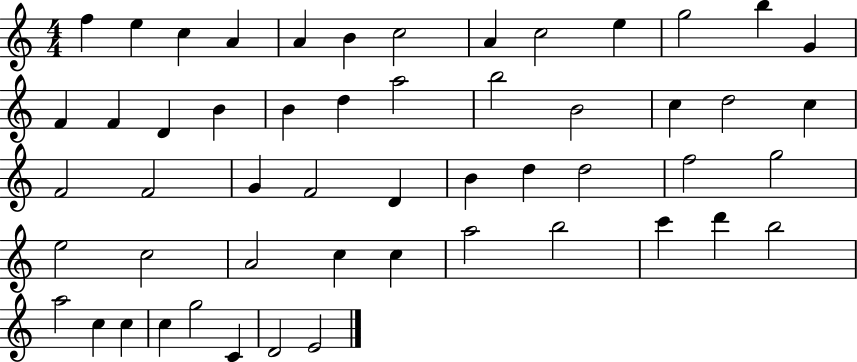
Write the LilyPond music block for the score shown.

{
  \clef treble
  \numericTimeSignature
  \time 4/4
  \key c \major
  f''4 e''4 c''4 a'4 | a'4 b'4 c''2 | a'4 c''2 e''4 | g''2 b''4 g'4 | \break f'4 f'4 d'4 b'4 | b'4 d''4 a''2 | b''2 b'2 | c''4 d''2 c''4 | \break f'2 f'2 | g'4 f'2 d'4 | b'4 d''4 d''2 | f''2 g''2 | \break e''2 c''2 | a'2 c''4 c''4 | a''2 b''2 | c'''4 d'''4 b''2 | \break a''2 c''4 c''4 | c''4 g''2 c'4 | d'2 e'2 | \bar "|."
}